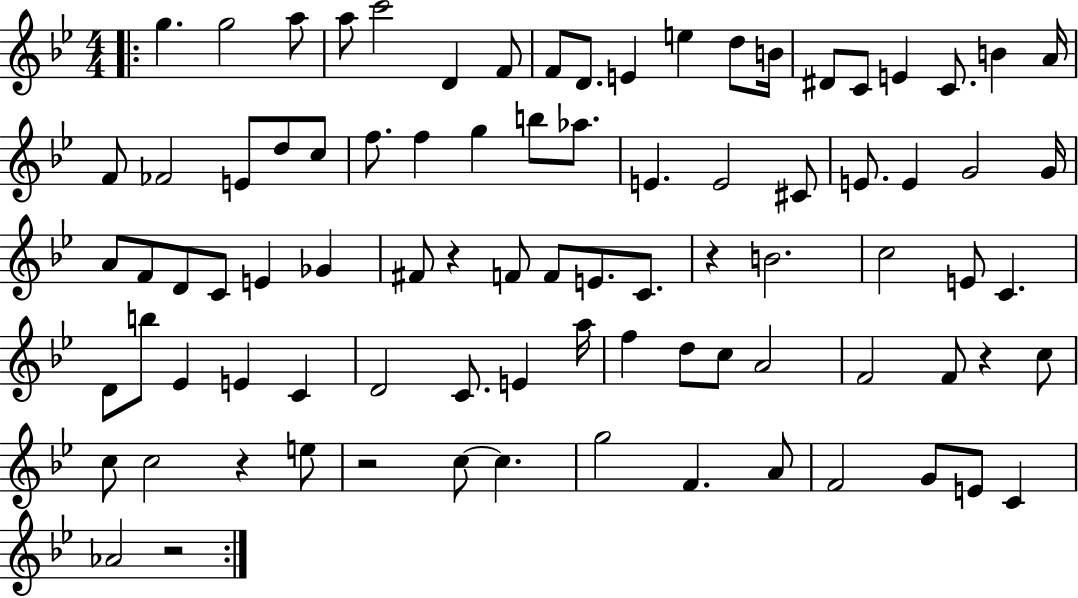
G5/q. G5/h A5/e A5/e C6/h D4/q F4/e F4/e D4/e. E4/q E5/q D5/e B4/s D#4/e C4/e E4/q C4/e. B4/q A4/s F4/e Fb4/h E4/e D5/e C5/e F5/e. F5/q G5/q B5/e Ab5/e. E4/q. E4/h C#4/e E4/e. E4/q G4/h G4/s A4/e F4/e D4/e C4/e E4/q Gb4/q F#4/e R/q F4/e F4/e E4/e. C4/e. R/q B4/h. C5/h E4/e C4/q. D4/e B5/e Eb4/q E4/q C4/q D4/h C4/e. E4/q A5/s F5/q D5/e C5/e A4/h F4/h F4/e R/q C5/e C5/e C5/h R/q E5/e R/h C5/e C5/q. G5/h F4/q. A4/e F4/h G4/e E4/e C4/q Ab4/h R/h